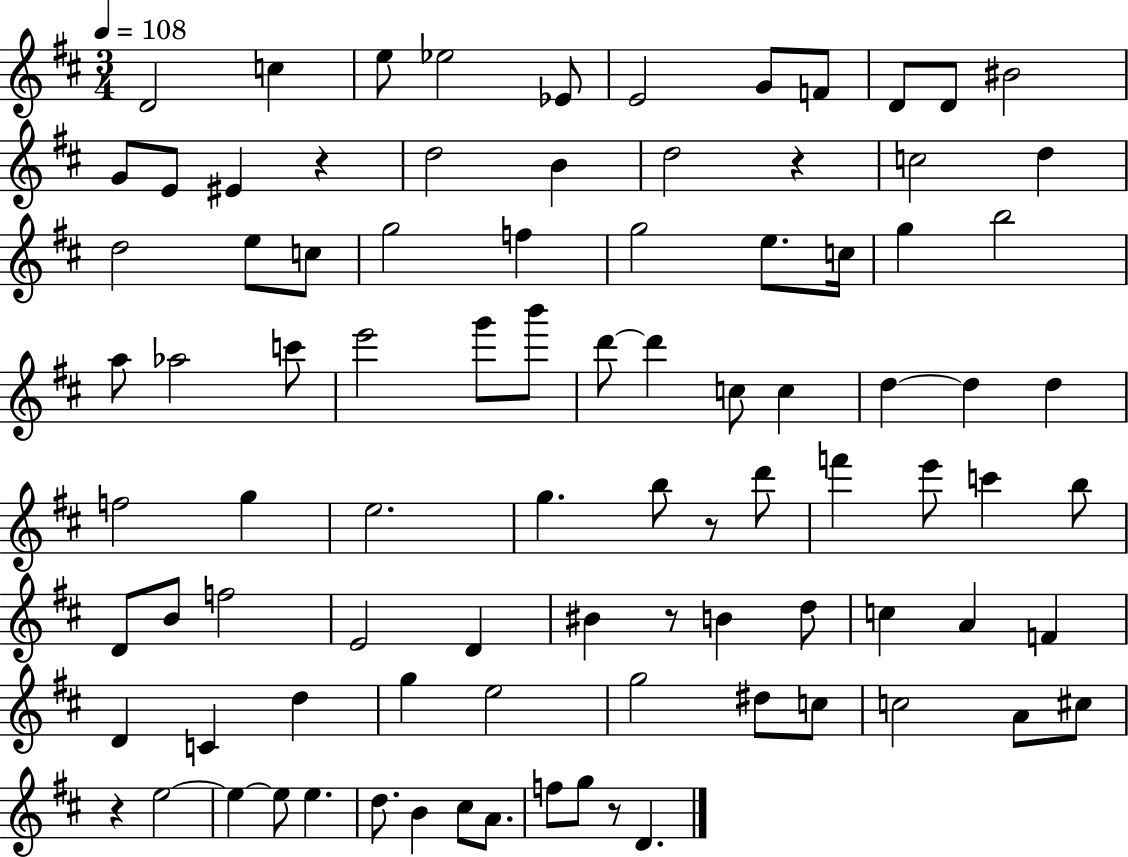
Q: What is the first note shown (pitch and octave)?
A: D4